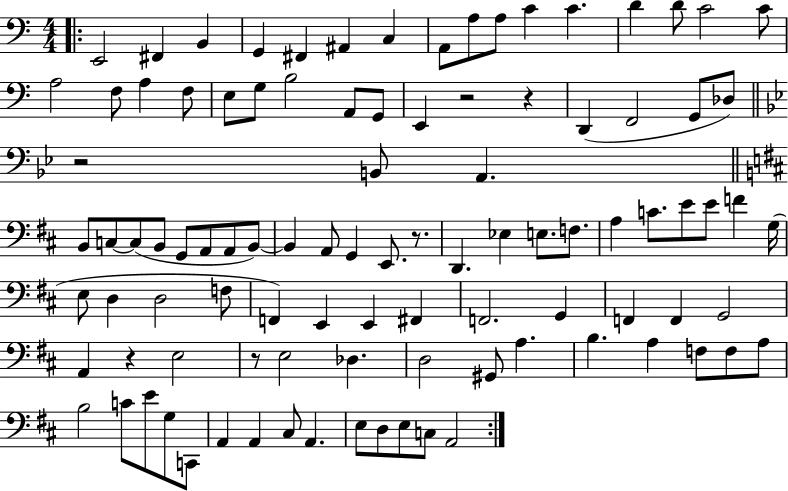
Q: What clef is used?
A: bass